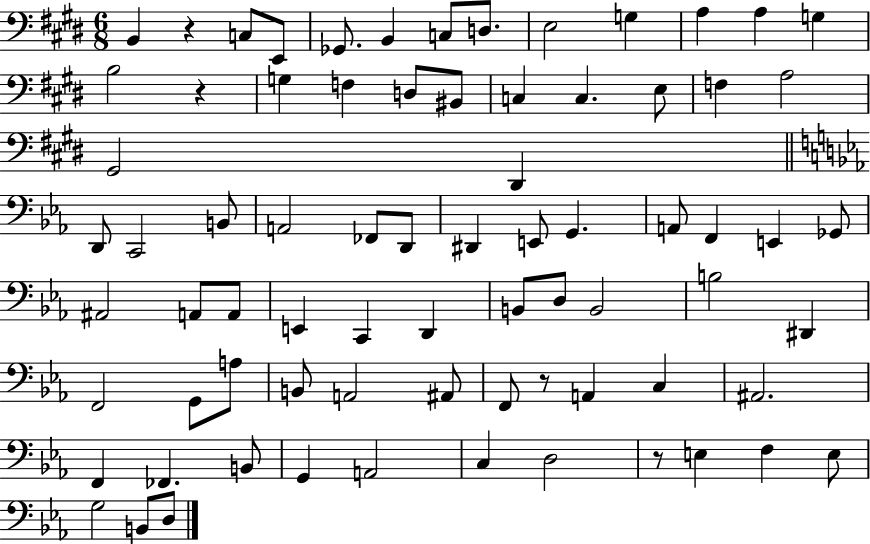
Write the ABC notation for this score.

X:1
T:
M:6/8
L:1/8
K:E clef=bass
B,,2 z2 =C, E,, | _G,,3/2 B,,2 =C, =D,3/2 | E,4 =G,2 | A,2 A,2 =G,2 |
B,4 z2 | =G,2 =F,2 =D, ^B,, | =C,2 =C,3 E, | =F,2 A,4 |
G,,4 D,,2 ||
K:Eb clef=bass
D,, C,,4 =B,, | =A,,4 _F,, D,, | ^D,,2 =E,, G,,3 | =A,, F,,2 =E,,2 _G,, |
^A,,4 =A,, =A,, | =E,,2 C,,2 D,,2 | =B,, D, =B,,4 | =B,4 ^D,,2 |
F,,4 G,, =A, | =B,, =A,,4 ^A,, | F,, z =A,,2 C,2 | ^A,,6 |
F,,2 _F,,3 =B,, | G,,2 =A,,4 | C,2 D,4 | z =E,2 F,2 =E, |
G,4 =B,, D, |]